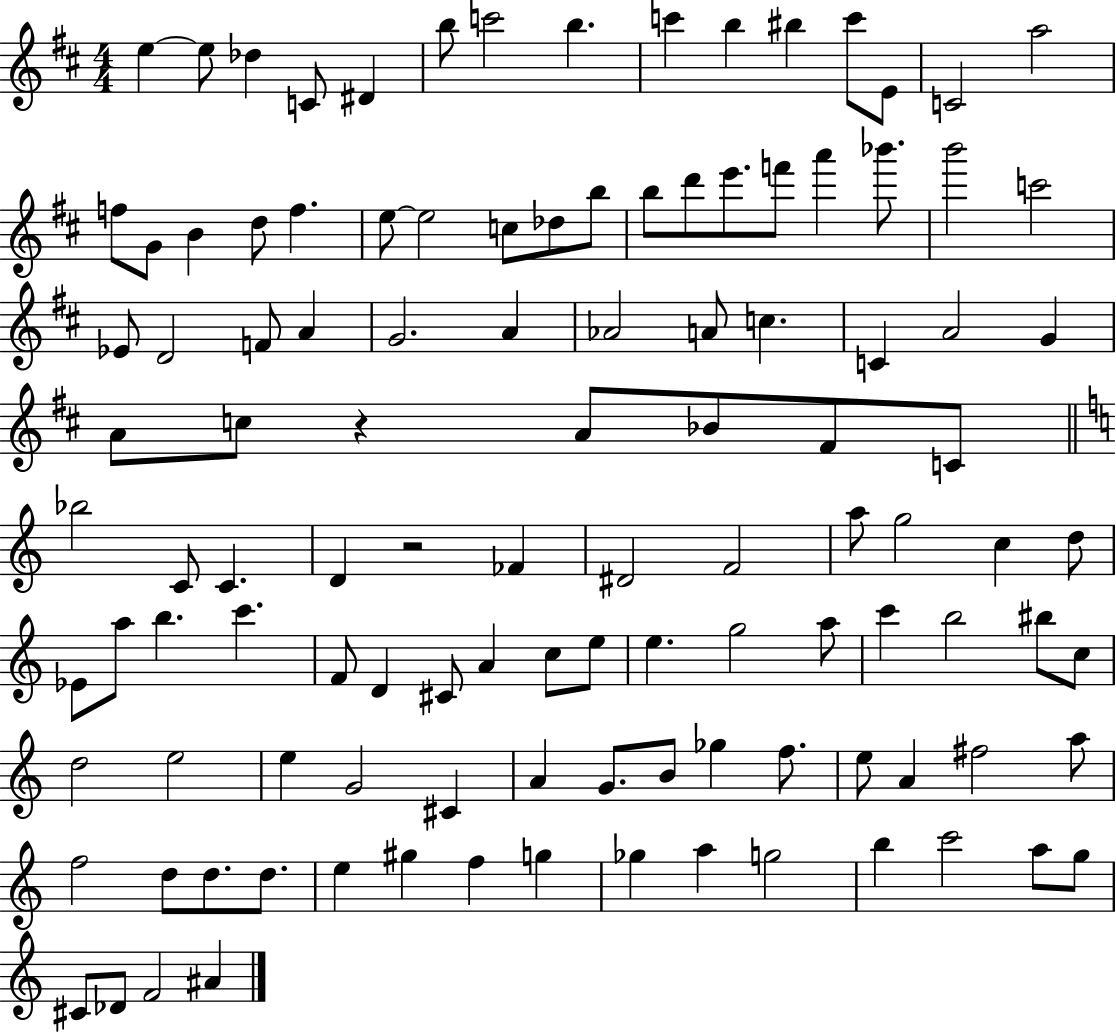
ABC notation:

X:1
T:
M:4/4
L:1/8
K:D
e2- e _d2 =C ^D2 | b =c'4 b3 | =c'2 b2 ^b2 =c' E | =C4 a4 |
=f G B2 d =f3 | e- e4 =c _d b | b d' e'3/2 =f' a'2 _b'3/2 | b'4 =c'4 |
_E D4 =F A2 | G6 A2 | _A4 =A =c3 | =C2 A4 G2 |
A =c z2 A _B F =C ||
K:C
_b4 C C3 | D2 z4 _F2 | ^D4 F4 | a g4 c2 d |
_E a b3 c'3 | F D2 ^C A2 =c e | e3 g4 a | c'2 b4 ^b c |
d4 e4 | e2 G4 ^C2 | A2 G3/2 B _g2 f3/2 | e A2 ^f4 a |
f4 d d3/2 d3/2 | e2 ^g2 f2 =g2 | _g2 a2 =g4 | b2 c'4 a g |
^C _D F4 ^A2 |]